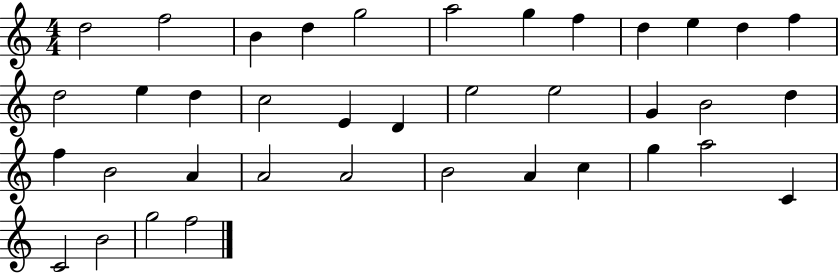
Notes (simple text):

D5/h F5/h B4/q D5/q G5/h A5/h G5/q F5/q D5/q E5/q D5/q F5/q D5/h E5/q D5/q C5/h E4/q D4/q E5/h E5/h G4/q B4/h D5/q F5/q B4/h A4/q A4/h A4/h B4/h A4/q C5/q G5/q A5/h C4/q C4/h B4/h G5/h F5/h